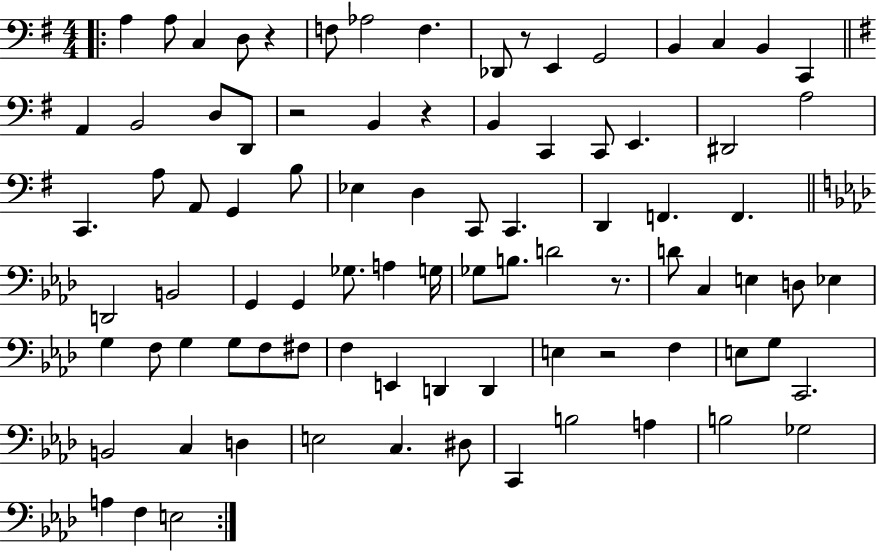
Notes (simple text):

A3/q A3/e C3/q D3/e R/q F3/e Ab3/h F3/q. Db2/e R/e E2/q G2/h B2/q C3/q B2/q C2/q A2/q B2/h D3/e D2/e R/h B2/q R/q B2/q C2/q C2/e E2/q. D#2/h A3/h C2/q. A3/e A2/e G2/q B3/e Eb3/q D3/q C2/e C2/q. D2/q F2/q. F2/q. D2/h B2/h G2/q G2/q Gb3/e. A3/q G3/s Gb3/e B3/e. D4/h R/e. D4/e C3/q E3/q D3/e Eb3/q G3/q F3/e G3/q G3/e F3/e F#3/e F3/q E2/q D2/q D2/q E3/q R/h F3/q E3/e G3/e C2/h. B2/h C3/q D3/q E3/h C3/q. D#3/e C2/q B3/h A3/q B3/h Gb3/h A3/q F3/q E3/h